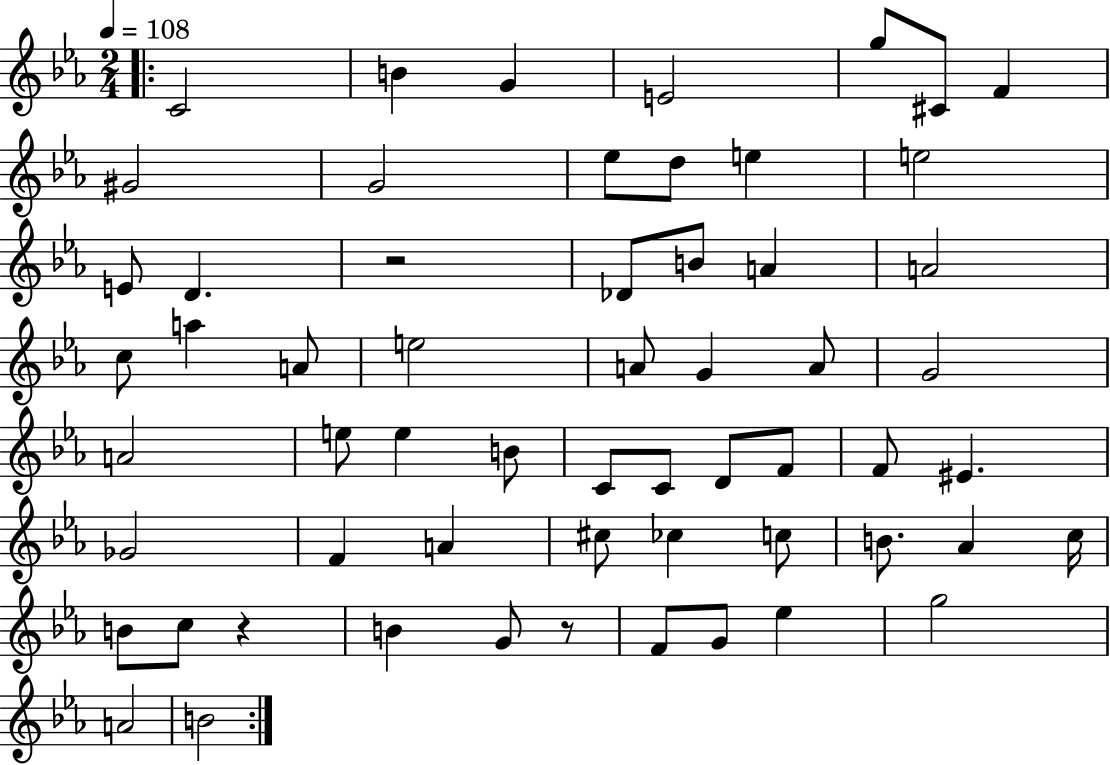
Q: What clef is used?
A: treble